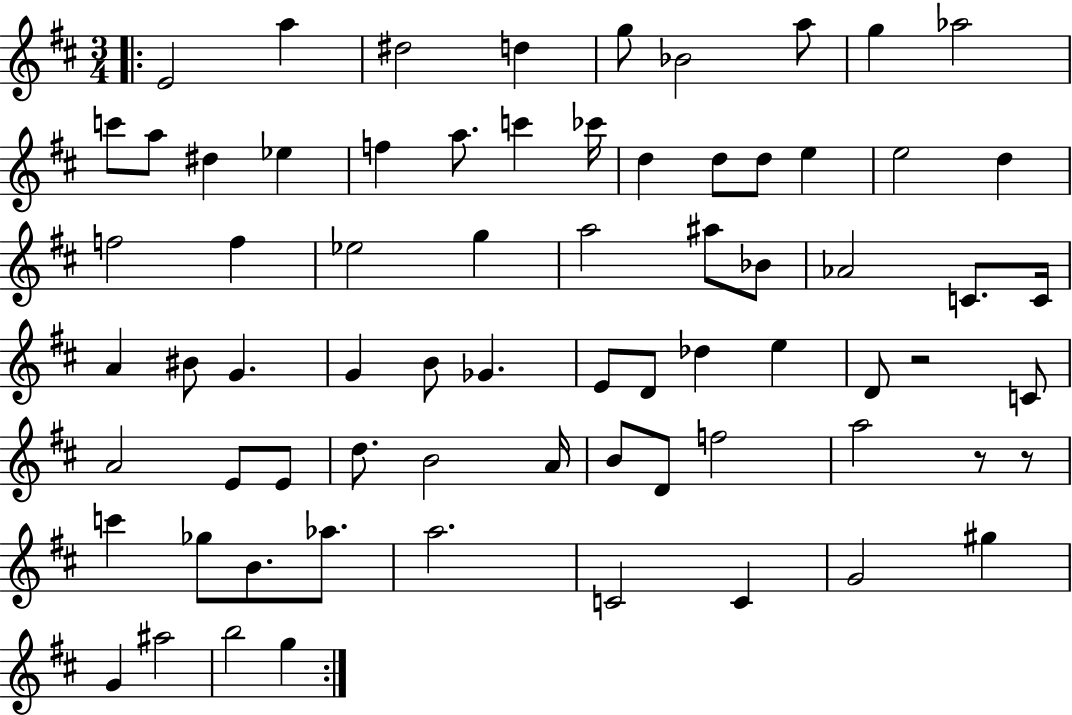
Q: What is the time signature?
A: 3/4